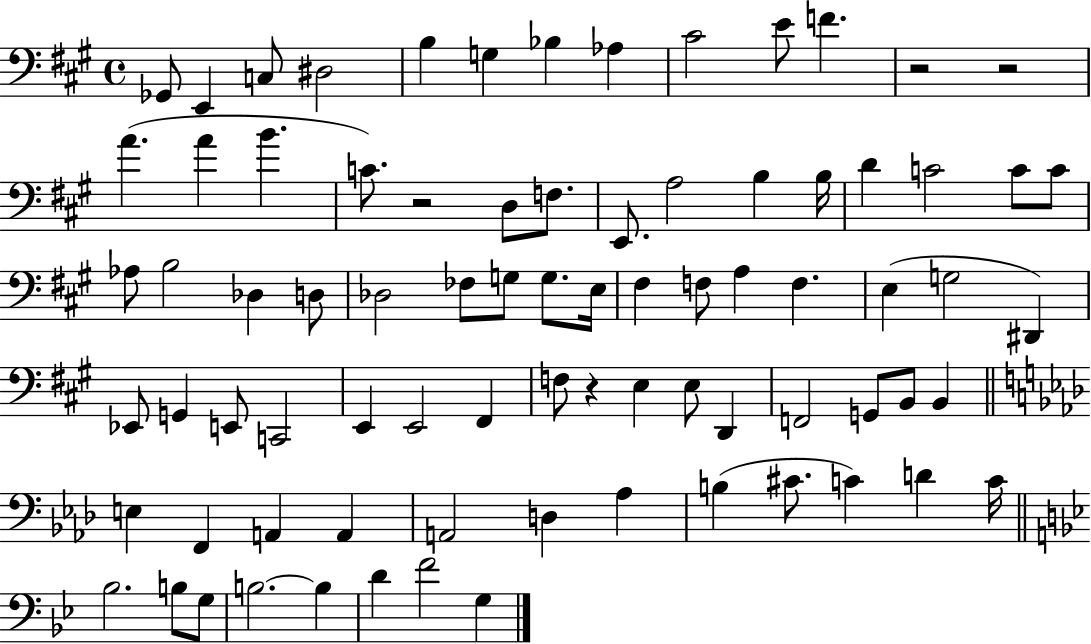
Gb2/e E2/q C3/e D#3/h B3/q G3/q Bb3/q Ab3/q C#4/h E4/e F4/q. R/h R/h A4/q. A4/q B4/q. C4/e. R/h D3/e F3/e. E2/e. A3/h B3/q B3/s D4/q C4/h C4/e C4/e Ab3/e B3/h Db3/q D3/e Db3/h Fb3/e G3/e G3/e. E3/s F#3/q F3/e A3/q F3/q. E3/q G3/h D#2/q Eb2/e G2/q E2/e C2/h E2/q E2/h F#2/q F3/e R/q E3/q E3/e D2/q F2/h G2/e B2/e B2/q E3/q F2/q A2/q A2/q A2/h D3/q Ab3/q B3/q C#4/e. C4/q D4/q C4/s Bb3/h. B3/e G3/e B3/h. B3/q D4/q F4/h G3/q